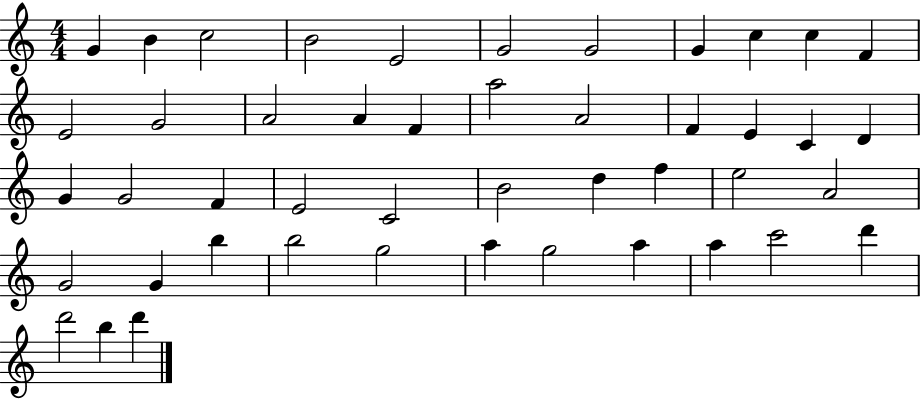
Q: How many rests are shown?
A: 0